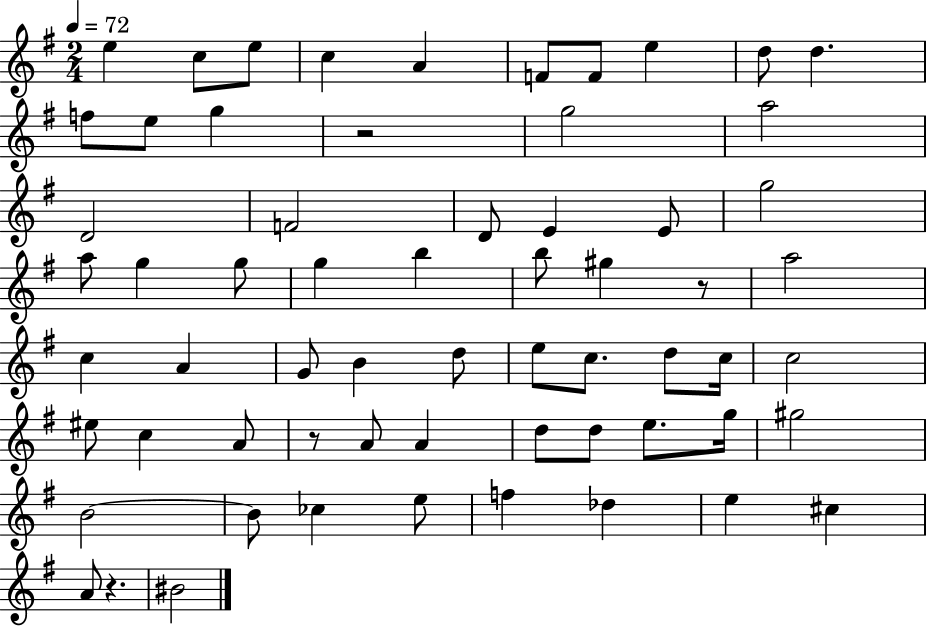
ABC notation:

X:1
T:
M:2/4
L:1/8
Q:1/4=72
K:G
e2 c e | c2 A2 | =F =F e2 | d d3 |
=f e g2 | z4 | g4 | a4 |
D4 | =F4 | D E2 E | g4 |
a g2 g | g2 b2 | b ^g2 z | a4 |
c2 A2 | G B2 d | e c3/2 d c/2 | c4 |
^e c2 A | z A A2 | d d e3/2 g/2 | ^g4 |
B4- | B _c2 e | =f2 _d2 | e2 ^c2 |
A z3 | ^B4 |]